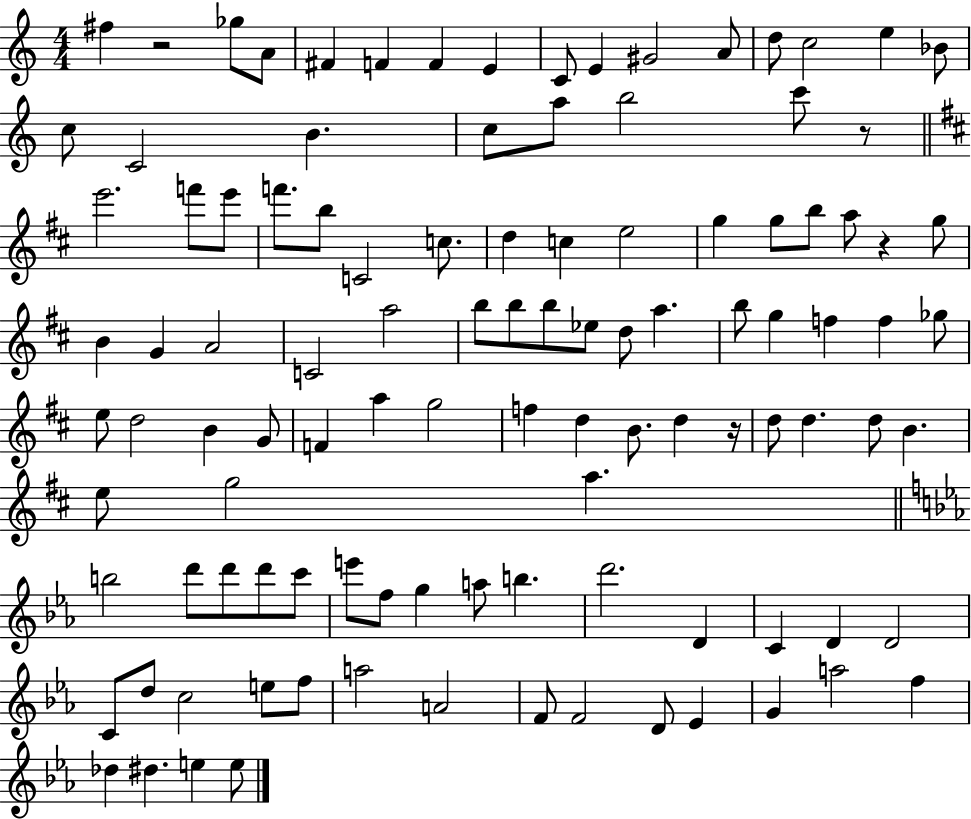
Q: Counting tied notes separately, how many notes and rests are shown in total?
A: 108